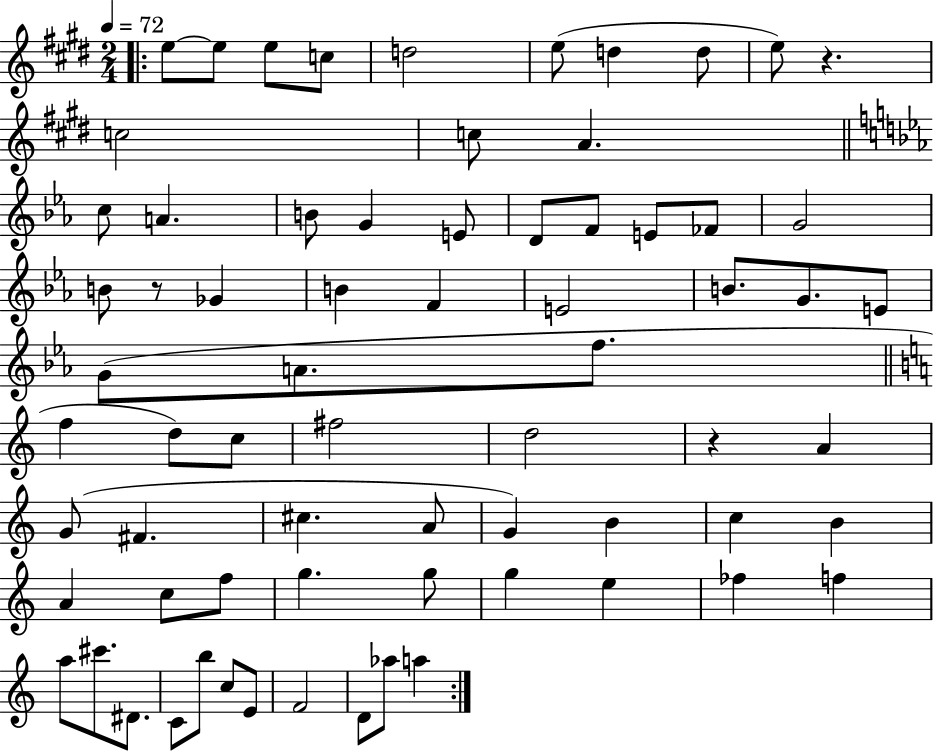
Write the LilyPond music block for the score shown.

{
  \clef treble
  \numericTimeSignature
  \time 2/4
  \key e \major
  \tempo 4 = 72
  \repeat volta 2 { \bar ".|:" e''8~ e''8 e''8 c''8 | d''2 | e''8( d''4 d''8 | e''8) r4. | \break c''2 | c''8 a'4. | \bar "||" \break \key c \minor c''8 a'4. | b'8 g'4 e'8 | d'8 f'8 e'8 fes'8 | g'2 | \break b'8 r8 ges'4 | b'4 f'4 | e'2 | b'8. g'8. e'8 | \break g'8( a'8. f''8. | \bar "||" \break \key c \major f''4 d''8) c''8 | fis''2 | d''2 | r4 a'4 | \break g'8( fis'4. | cis''4. a'8 | g'4) b'4 | c''4 b'4 | \break a'4 c''8 f''8 | g''4. g''8 | g''4 e''4 | fes''4 f''4 | \break a''8 cis'''8. dis'8. | c'8 b''8 c''8 e'8 | f'2 | d'8 aes''8 a''4 | \break }
}